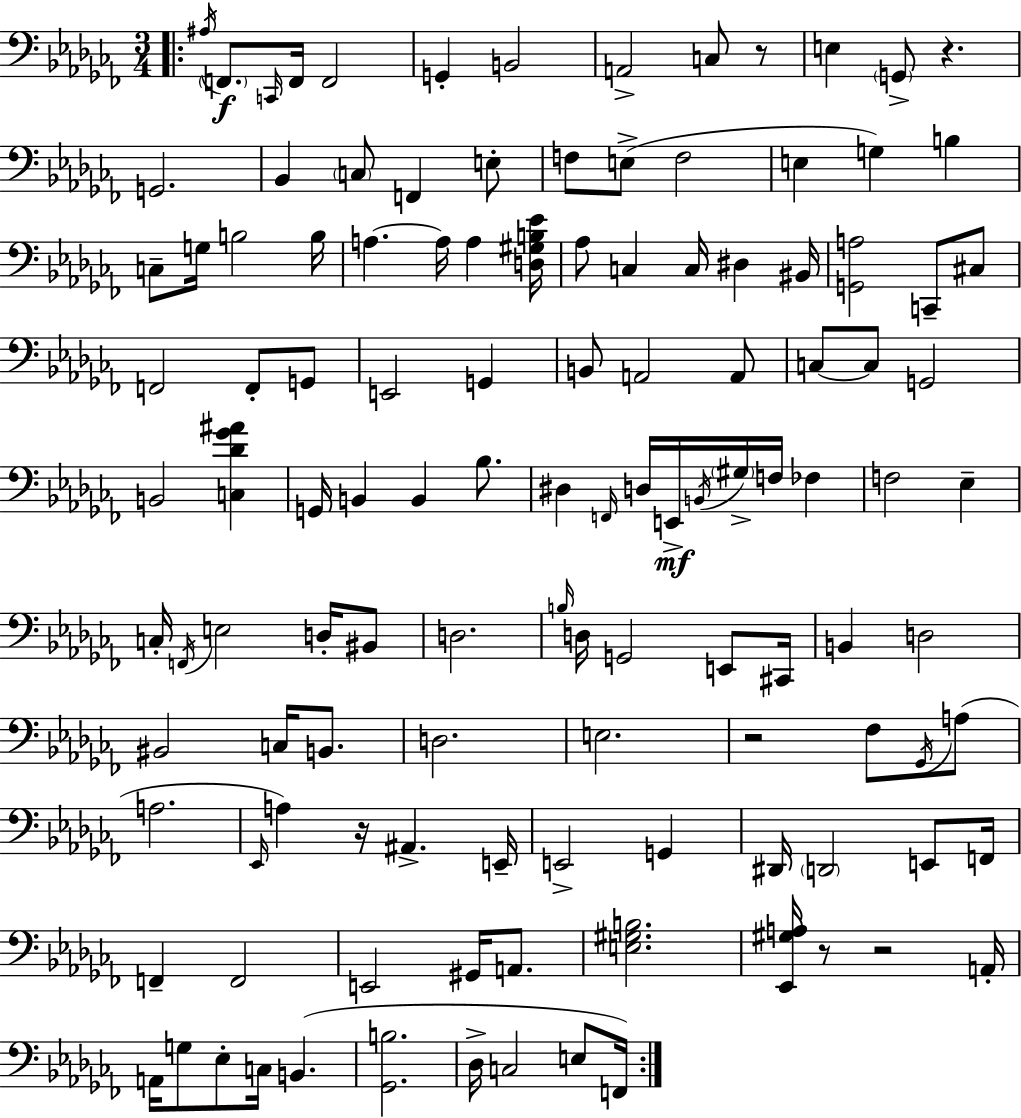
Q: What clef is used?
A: bass